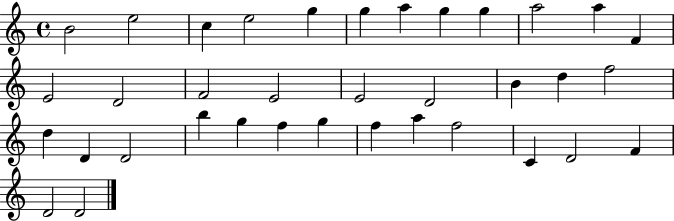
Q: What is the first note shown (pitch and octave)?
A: B4